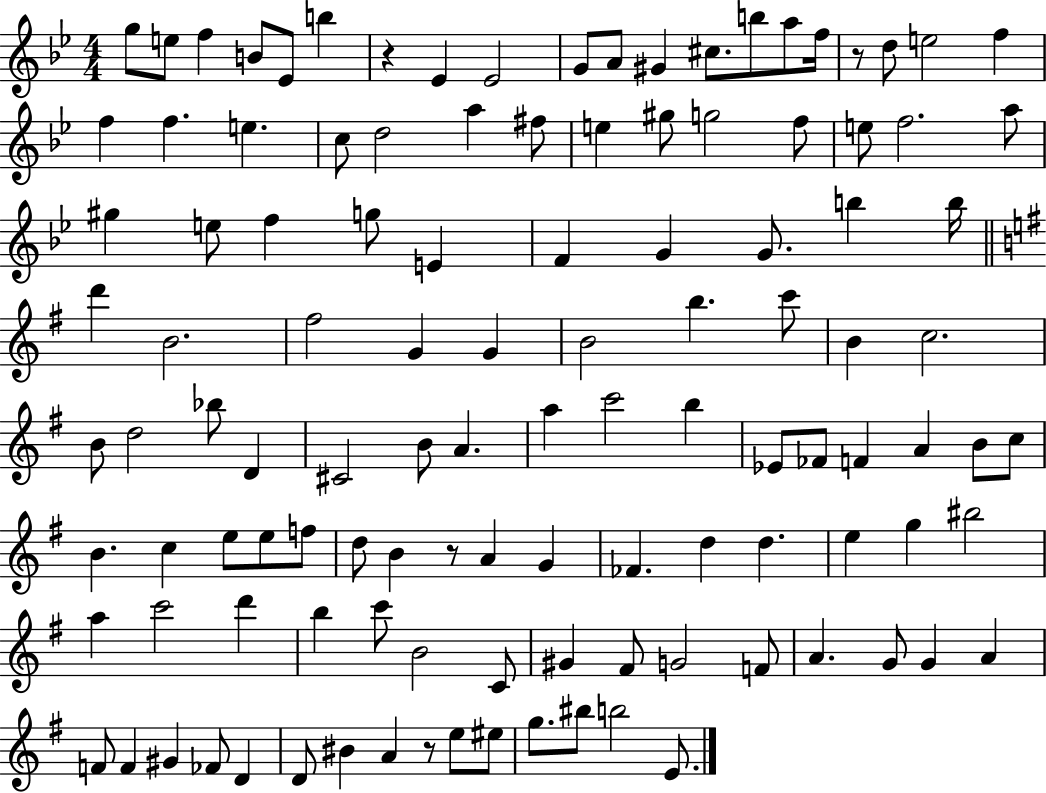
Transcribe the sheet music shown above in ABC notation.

X:1
T:
M:4/4
L:1/8
K:Bb
g =e f2 =B _E =b2 | z2 E2 E4 | G A ^G2 ^c3/2 =b a f/2 | z d =e4 f2 |
f2 f3 =e3 | c d4 a2 ^f | =e2 ^g =g4 f | =e f6 a |
^g2 =e f2 =g =E2 | F2 G2 G3/2 =b2 =b/2 ||
K:G
d'2 B6 | f4 G2 G2 | B4 b3 c' | B2 c6 |
B d4 _b D2 | ^C4 B A3 | a2 c'4 b2 | _E _F =F2 A2 B c |
B3 c2 e e =f | d B2 z A2 G2 | _F3 d2 d3 | e2 g2 ^b4 |
a2 c'4 d'2 | b2 c' B4 C | ^G2 F =G4 =F | A3 G G2 A2 |
=F =F2 ^G2 _F D2 | D ^B2 A2 z e ^e | g3/2 ^b =b4 E3/2 |]